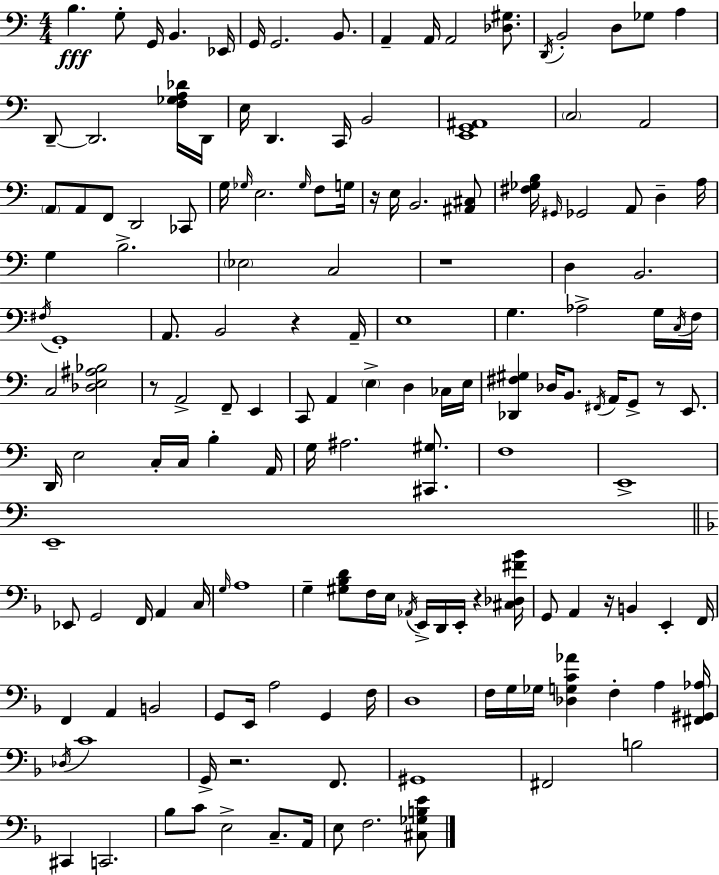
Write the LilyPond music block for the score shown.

{
  \clef bass
  \numericTimeSignature
  \time 4/4
  \key a \minor
  b4.\fff g8-. g,16 b,4. ees,16 | g,16 g,2. b,8. | a,4-- a,16 a,2 <des gis>8. | \acciaccatura { d,16 } b,2-. d8 ges8 a4 | \break d,8--~ d,2. <f ges a des'>16 d,16 | e16 d,4. c,16 b,2 | <e, g, ais,>1 | \parenthesize c2 a,2 | \break \parenthesize a,8 a,8 f,8 d,2 ces,8 | g16 \grace { ges16 } e2. \grace { ges16 } f8 g16 | r16 e16 b,2. <ais, cis>8 | <fis ges b>16 \grace { gis,16 } ges,2 a,8 d4-- a16 | \break g4 b2.-> | \parenthesize ees2 c2 | r1 | d4 b,2. | \break \acciaccatura { fis16 } g,1-. | a,8. b,2 r4 a,16-- | e1 | g4. aes2-> g16 \acciaccatura { c16 } f16 | \break c2 <des e ais bes>2 | r8 a,2-> f,8-- e,4 | c,8 a,4 \parenthesize e4-> d4 ces16 e16 | <des, fis gis>4 des16 b,8. \acciaccatura { fis,16 } a,16 g,8-> r8 e,8. | \break d,16 e2 c16-. c16 b4-. a,16 | g16 ais2. <cis, gis>8. | f1 | e,1-> | \break e,1-- | \bar "||" \break \key f \major ees,8 g,2 f,16 a,4 c16 | \grace { g16 } a1 | g4-- <gis bes d'>8 f16 e16 \acciaccatura { aes,16 } e,16-> d,16 e,16-. r4 <cis des fis' bes'>16 | g,8 a,4 r16 b,4 e,4-. f,16 | \break f,4 a,4 b,2 | g,8 e,16 a2 g,4 f16 | d1 | f16 g16 ges16 <des g c' aes'>4 f4-. a4 <fis, gis, aes>16 | \break \acciaccatura { des16 } c'1 | g,16-> r2. f,8. | gis,1 | fis,2 b2 | \break cis,4 c,2. | bes8 c'8 e2-> c8.-- a,16 | e8 f2. <cis ges b e'>8 | \bar "|."
}